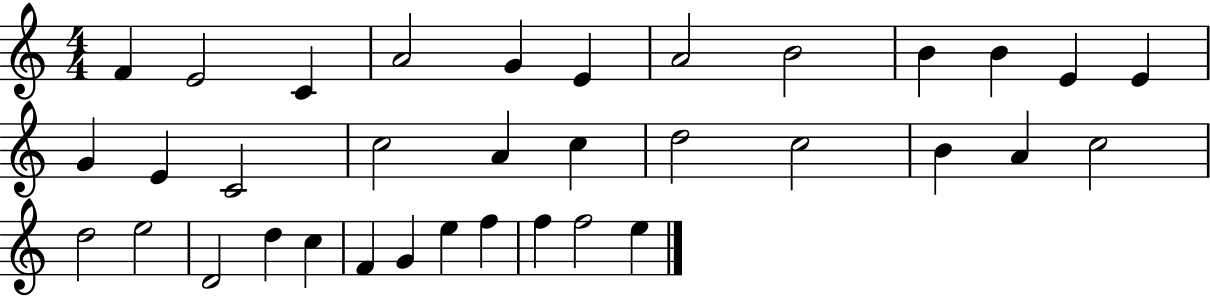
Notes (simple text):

F4/q E4/h C4/q A4/h G4/q E4/q A4/h B4/h B4/q B4/q E4/q E4/q G4/q E4/q C4/h C5/h A4/q C5/q D5/h C5/h B4/q A4/q C5/h D5/h E5/h D4/h D5/q C5/q F4/q G4/q E5/q F5/q F5/q F5/h E5/q